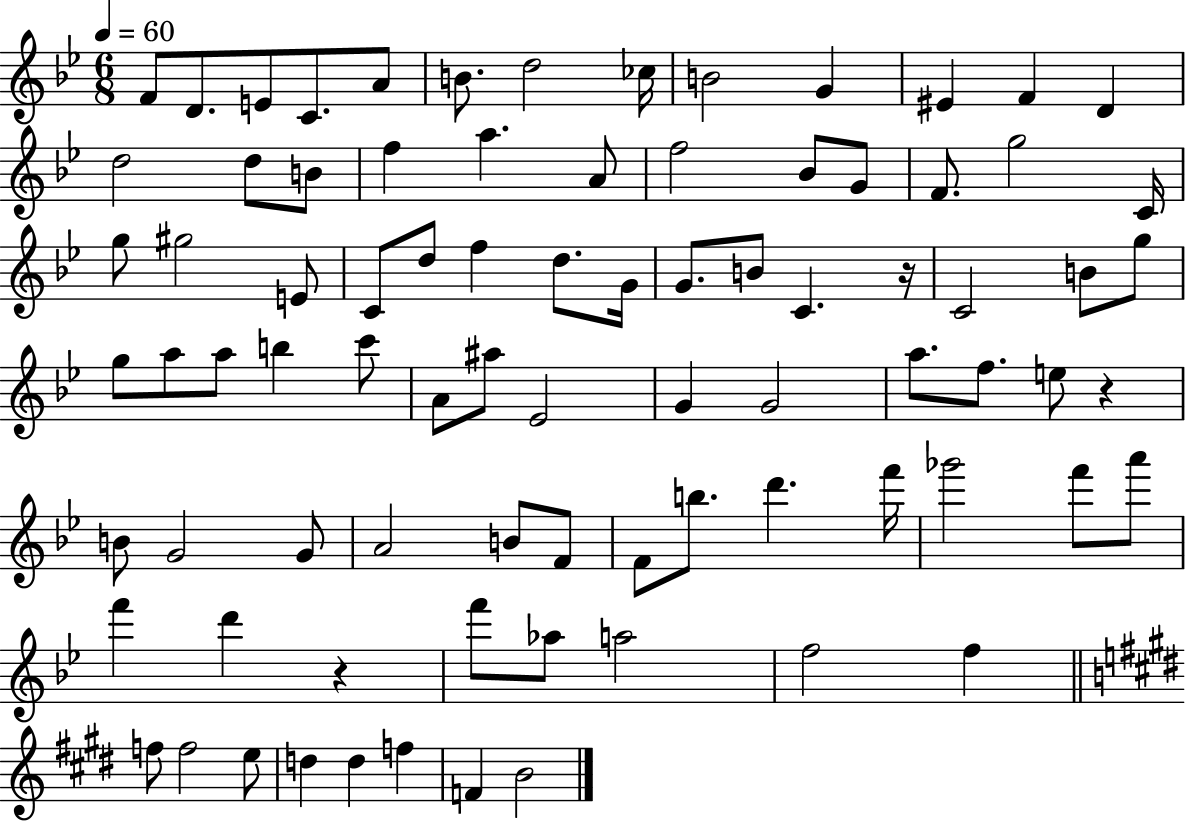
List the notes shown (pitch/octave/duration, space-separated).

F4/e D4/e. E4/e C4/e. A4/e B4/e. D5/h Cb5/s B4/h G4/q E#4/q F4/q D4/q D5/h D5/e B4/e F5/q A5/q. A4/e F5/h Bb4/e G4/e F4/e. G5/h C4/s G5/e G#5/h E4/e C4/e D5/e F5/q D5/e. G4/s G4/e. B4/e C4/q. R/s C4/h B4/e G5/e G5/e A5/e A5/e B5/q C6/e A4/e A#5/e Eb4/h G4/q G4/h A5/e. F5/e. E5/e R/q B4/e G4/h G4/e A4/h B4/e F4/e F4/e B5/e. D6/q. F6/s Gb6/h F6/e A6/e F6/q D6/q R/q F6/e Ab5/e A5/h F5/h F5/q F5/e F5/h E5/e D5/q D5/q F5/q F4/q B4/h